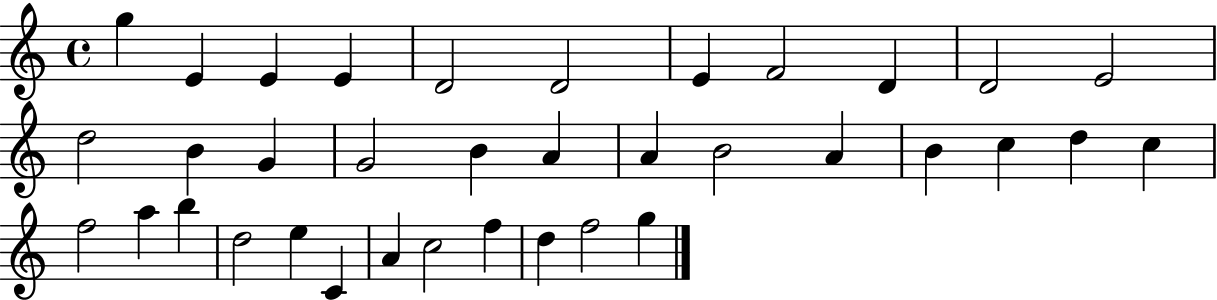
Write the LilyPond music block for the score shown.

{
  \clef treble
  \time 4/4
  \defaultTimeSignature
  \key c \major
  g''4 e'4 e'4 e'4 | d'2 d'2 | e'4 f'2 d'4 | d'2 e'2 | \break d''2 b'4 g'4 | g'2 b'4 a'4 | a'4 b'2 a'4 | b'4 c''4 d''4 c''4 | \break f''2 a''4 b''4 | d''2 e''4 c'4 | a'4 c''2 f''4 | d''4 f''2 g''4 | \break \bar "|."
}